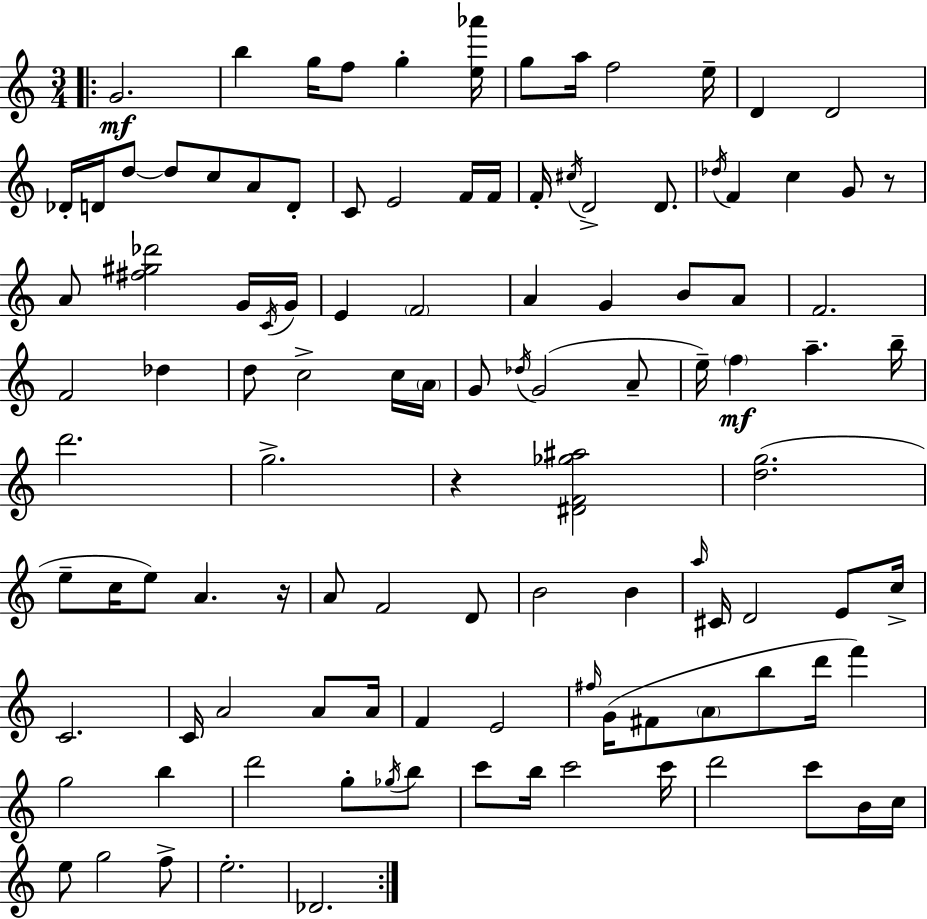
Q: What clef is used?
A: treble